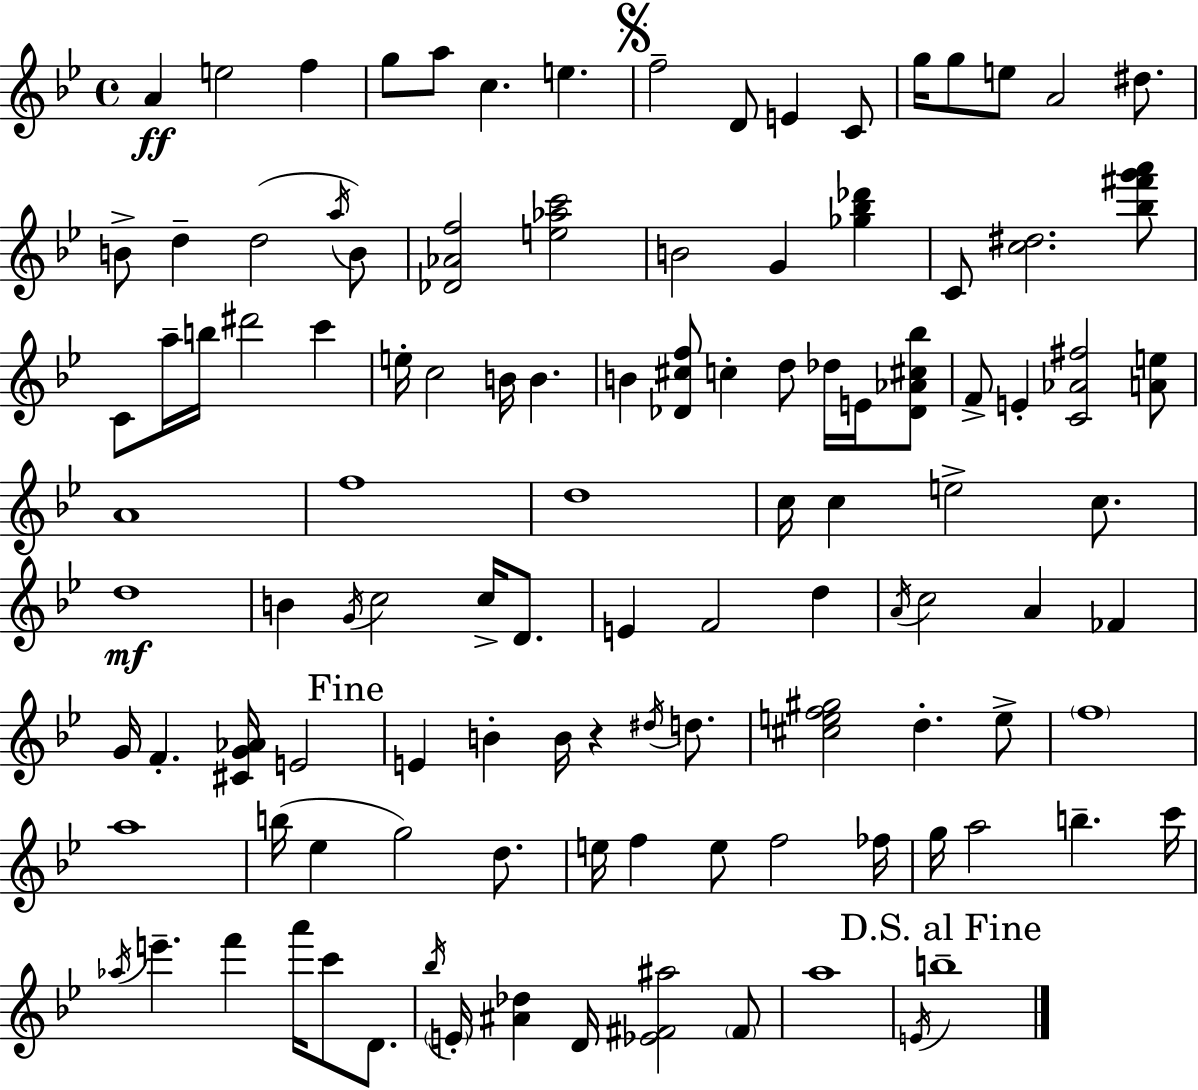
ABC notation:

X:1
T:
M:C
L:1/8
K:Gm
!ff!A2 =e4 f2 | g a c3 =e3 !segno!| !tenuto!f4 D =E2 C | g/2 g =e A4 ^d3/2 |
!accent!=B !tenuto!d2 (d4 {/a/2} =B) | [_D_Af]4 [=e_ac']4 | =B4 G2 [_g_b_d']2 | C [c^d]6 [b^f'g'a'] |
C !tenuto!a/2 =b/2 ^d'4 c'2 | .=e/2 c4 =B/2 =B3 | =B2 [_D^cf] .=c2 =d _d/2 =E/2 [_D_A^c_b] | !accent!F .=E2 [C_A^f]4 [=A=e] |
A8 | f8 | d8 | c/2 c2 !accent!=e4 c3/2 |
!mf!d8 | =B2 {/G/2} c4 !accent!c/2 D3/2 | =E2 F4 d2 | {/A/2} c4 A2 _F2 |
G/2 .F3 [^CG_A]/2 =E4 "^Fine"| =E2 .=B2 =B/2 z2 {/^d/2} =d3/2 | [^c=ef^g]4 .d3 !accent!=e | f8 |
a8 | (=b/2 e2 g4) d3/2 | =e/2 f2 =e f4 _f/2 | g/2 a4 !tenuto!=b3 c'/2 |
{/_a/2} !tenuto!=e'3 f'2 =a'/2 c' D3/2 | {/b/2} .=E/2 [^A_d]2 =D/2 [_E^F^a]4 ^F | a8 | {/=E/2} !tenuto!=b8 "^D.S. al Fine"|]